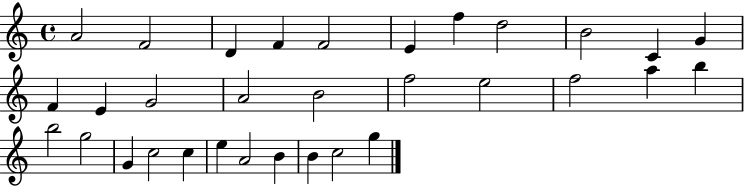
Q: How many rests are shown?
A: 0